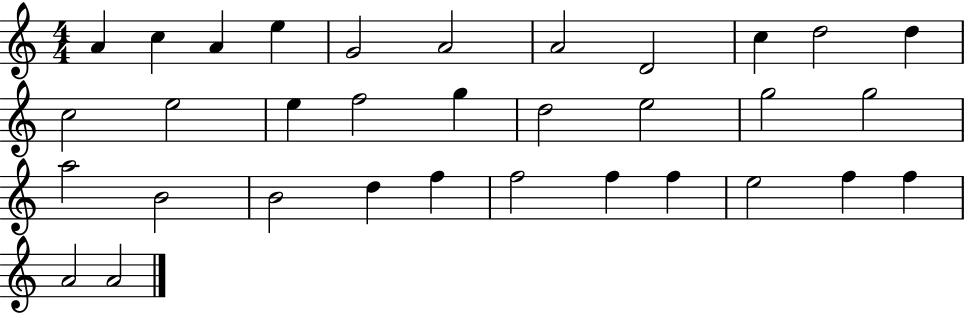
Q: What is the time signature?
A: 4/4